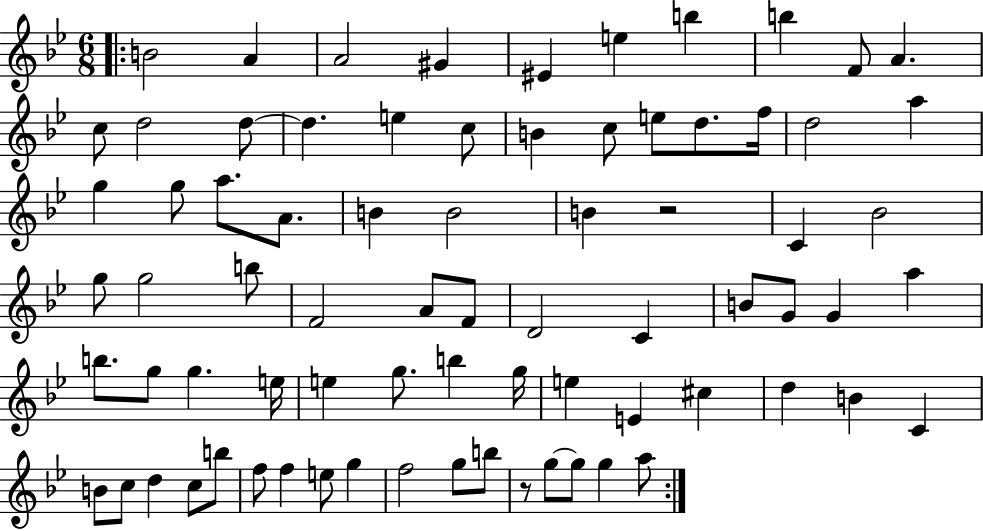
B4/h A4/q A4/h G#4/q E#4/q E5/q B5/q B5/q F4/e A4/q. C5/e D5/h D5/e D5/q. E5/q C5/e B4/q C5/e E5/e D5/e. F5/s D5/h A5/q G5/q G5/e A5/e. A4/e. B4/q B4/h B4/q R/h C4/q Bb4/h G5/e G5/h B5/e F4/h A4/e F4/e D4/h C4/q B4/e G4/e G4/q A5/q B5/e. G5/e G5/q. E5/s E5/q G5/e. B5/q G5/s E5/q E4/q C#5/q D5/q B4/q C4/q B4/e C5/e D5/q C5/e B5/e F5/e F5/q E5/e G5/q F5/h G5/e B5/e R/e G5/e G5/e G5/q A5/e